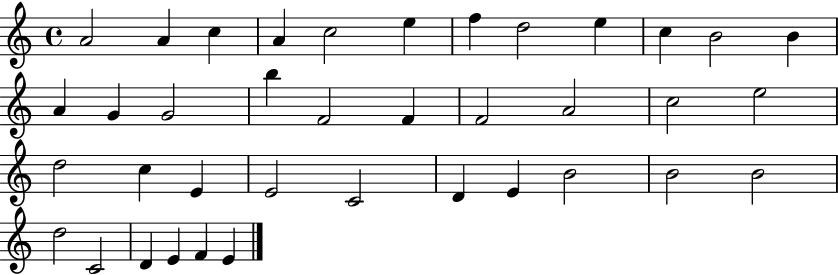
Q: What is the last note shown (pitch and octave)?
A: E4